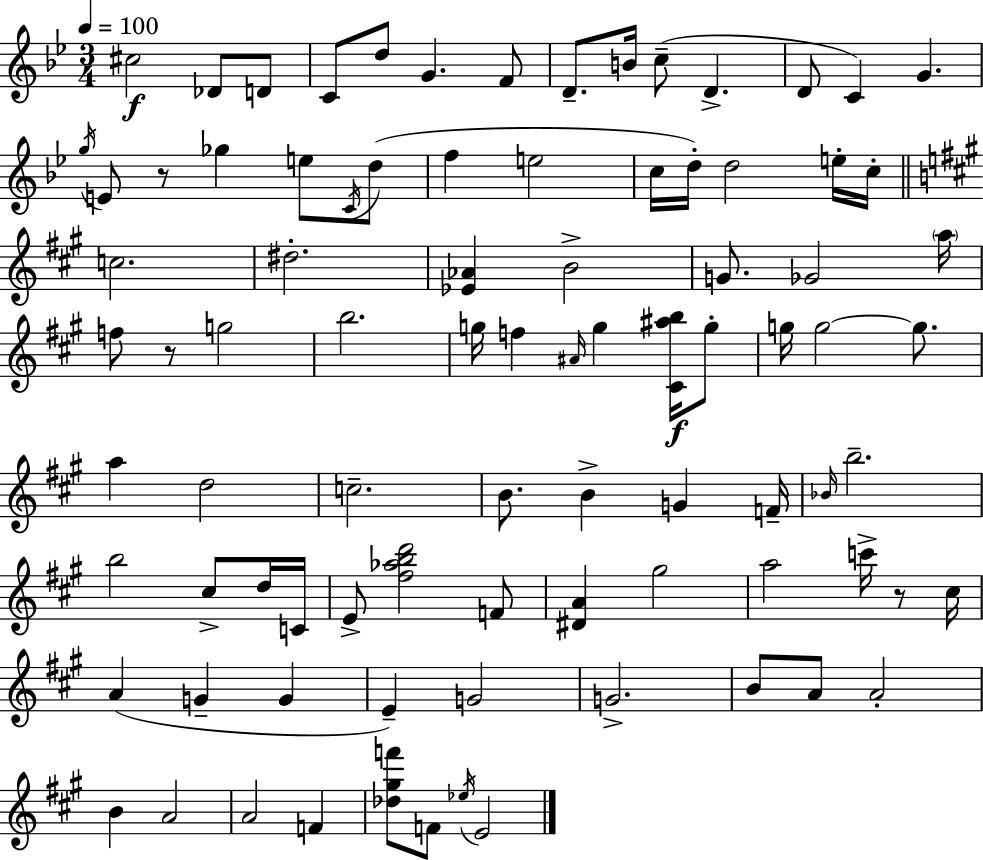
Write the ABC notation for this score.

X:1
T:
M:3/4
L:1/8
Q:1/4=100
K:Bb
!f!^c4 _D =D | C d G3 F | !tenuto!D3/2 =B/2 (!tenuto!c !accent!D3 | D C2) G3 |
{/g/2} =E z _g2 =e {/C/2} (d | f2 =e4 | c/2 .d/2) d4 .=e/2 .c/2 ||
K:A
=c6 | .^d6 | [_E_A]2 !accent!B4 | =G3/2 _G4 a/2 |
=f z =g4 | b6 | =g/2 =f2 {^A/2} =g2 !f![C^ab]/2 .=g | =g/2 =g4- =g3/2 |
a2 d4 | !tenuto!=c6 | B3/2 !accent!B2 =G2 !tenuto!=F/2 | {_B/2} !tenuto!=b6 |
b4 !accent!c d/2 =C/2 | !accent!E [f_abd']4 =F | [^DA]2 g4 | a4 !accent!=c'/2 z ^c/2 |
(A2 !tenuto!=G2 =G2 | !tenuto!E2) =G4 | !accent!=G6 | B A .A4 |
B2 A4 | A4 =F2 | [_dg=f'] =F {/_e/2} =E4 |]